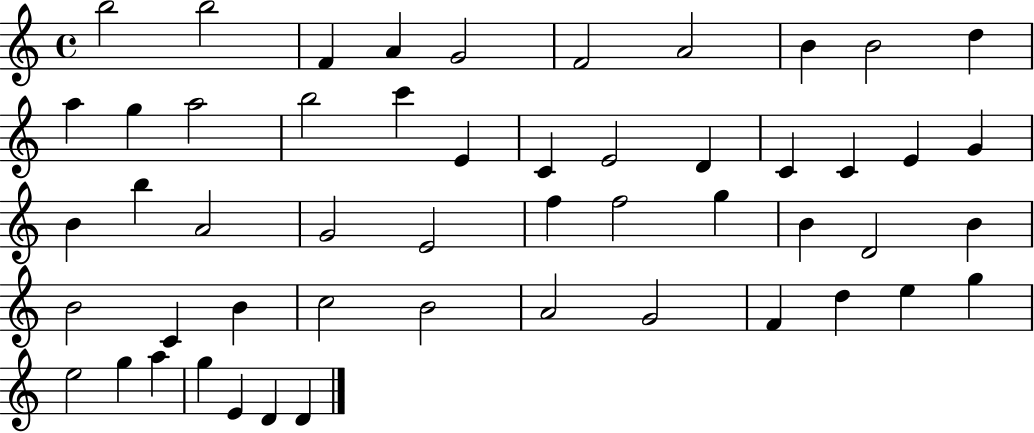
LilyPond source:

{
  \clef treble
  \time 4/4
  \defaultTimeSignature
  \key c \major
  b''2 b''2 | f'4 a'4 g'2 | f'2 a'2 | b'4 b'2 d''4 | \break a''4 g''4 a''2 | b''2 c'''4 e'4 | c'4 e'2 d'4 | c'4 c'4 e'4 g'4 | \break b'4 b''4 a'2 | g'2 e'2 | f''4 f''2 g''4 | b'4 d'2 b'4 | \break b'2 c'4 b'4 | c''2 b'2 | a'2 g'2 | f'4 d''4 e''4 g''4 | \break e''2 g''4 a''4 | g''4 e'4 d'4 d'4 | \bar "|."
}